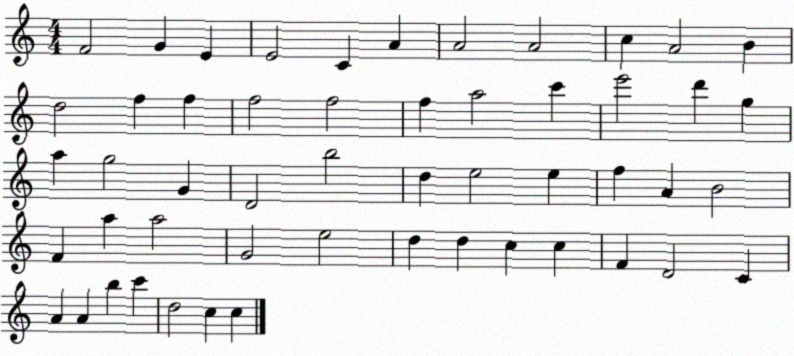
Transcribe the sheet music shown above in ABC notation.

X:1
T:
M:4/4
L:1/8
K:C
F4 G2 E2 | E4 C2 A2 | A4 A4 | c2 A4 B2 |
d4 f2 f2 | f4 f4 | f2 a4 c'2 | e'4 d'2 g2 |
a2 g4 G2 | D4 b4 | d2 e4 e2 | f2 A2 B4 |
F2 a2 a4 | G4 e4 | d2 d2 c2 c2 | F2 D4 C2 |
A2 A2 b2 c'2 | d4 c2 c2 |]